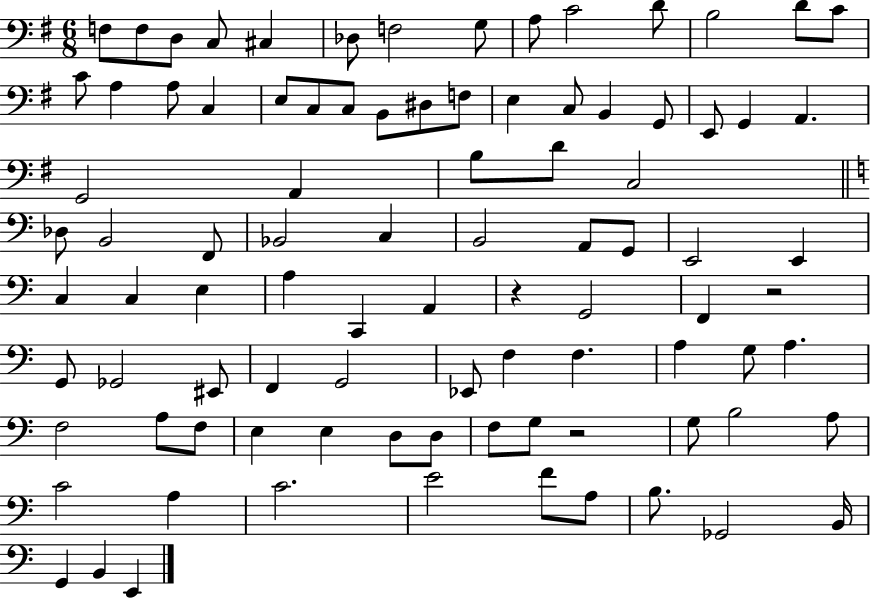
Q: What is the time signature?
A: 6/8